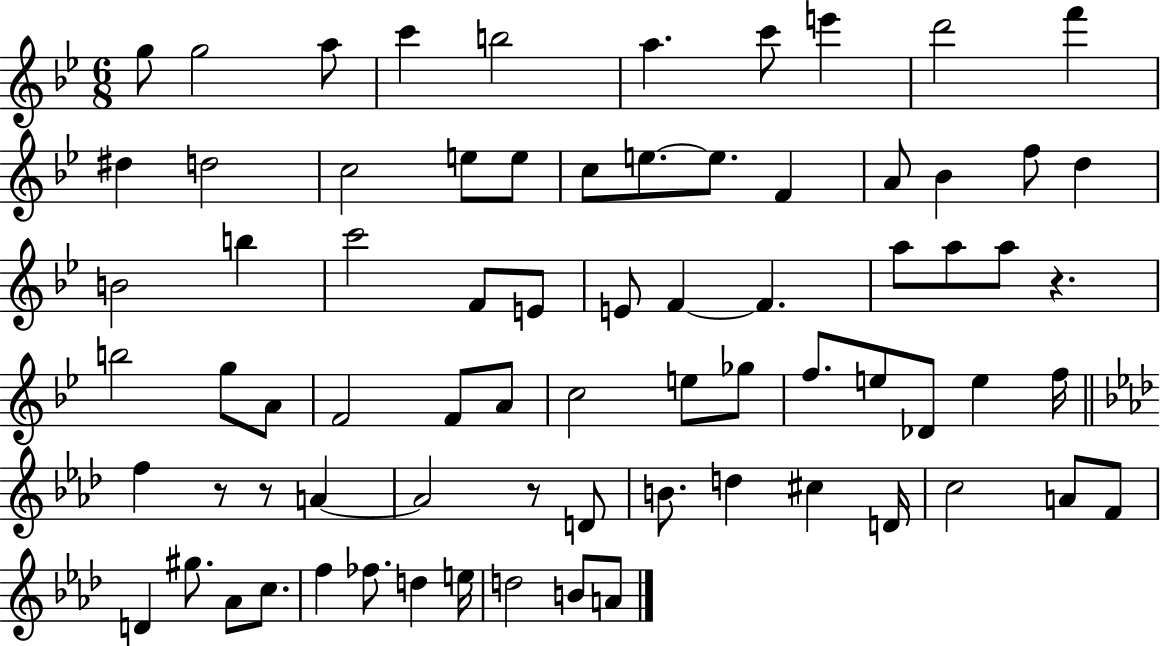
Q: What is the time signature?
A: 6/8